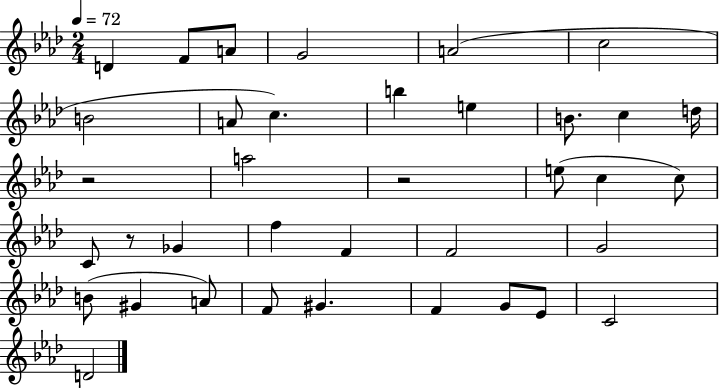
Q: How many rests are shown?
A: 3